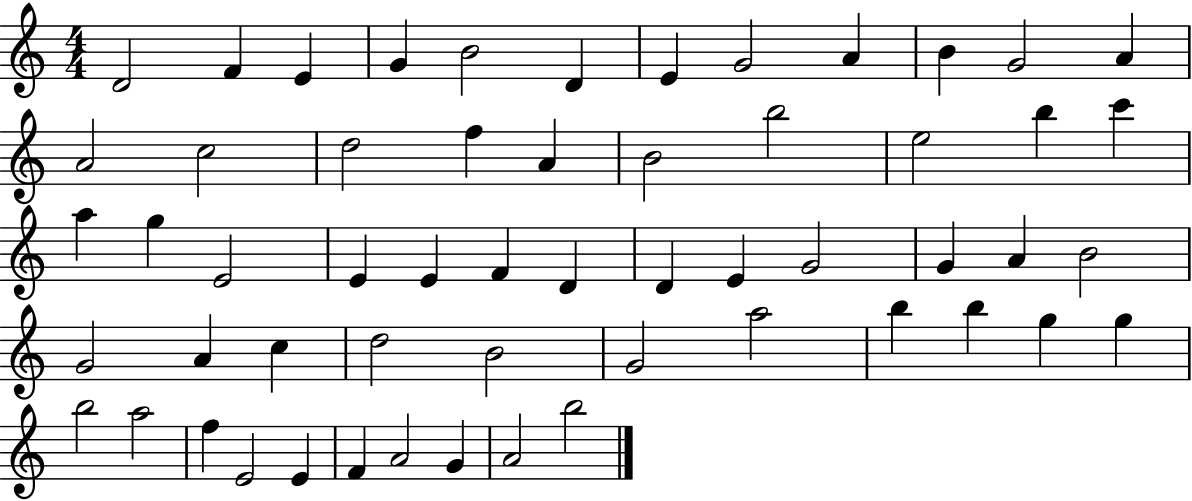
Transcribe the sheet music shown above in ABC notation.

X:1
T:
M:4/4
L:1/8
K:C
D4 F2 E2 | G2 B4 D2 | E2 G4 A2 | B2 G4 A2 |
A4 c4 | d4 f2 A2 | B4 b4 | e4 b2 c'2 |
a2 g2 E4 | E2 E2 F2 D2 | D2 E2 G4 | G2 A2 B4 |
G4 A2 c2 | d4 B4 | G4 a4 | b2 b2 g2 g2 |
b4 a4 | f2 E4 E2 | F2 A4 G2 | A4 b4 |]